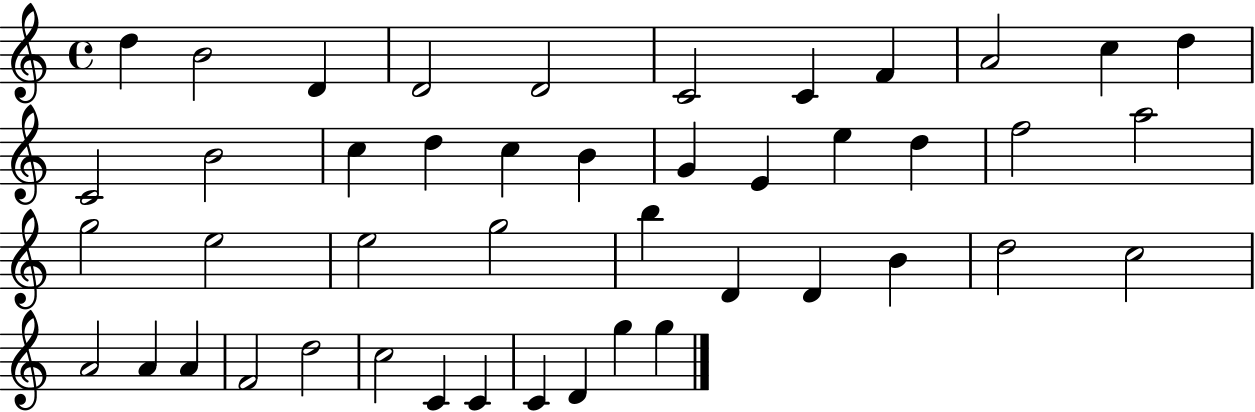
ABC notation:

X:1
T:
M:C
L:1/8
K:C
d2 B4 D2 | D4 D4 | C4 C2 F2 | A4 c2 d2 |
C4 B4 | c2 d2 c2 B2 | G2 E2 e2 d2 | f4 a4 |
g4 e4 | e4 g4 | b2 D2 D2 B2 | d4 c4 |
A4 A2 A2 | F4 d4 | c4 C2 C2 | C2 D2 g2 g2 |]